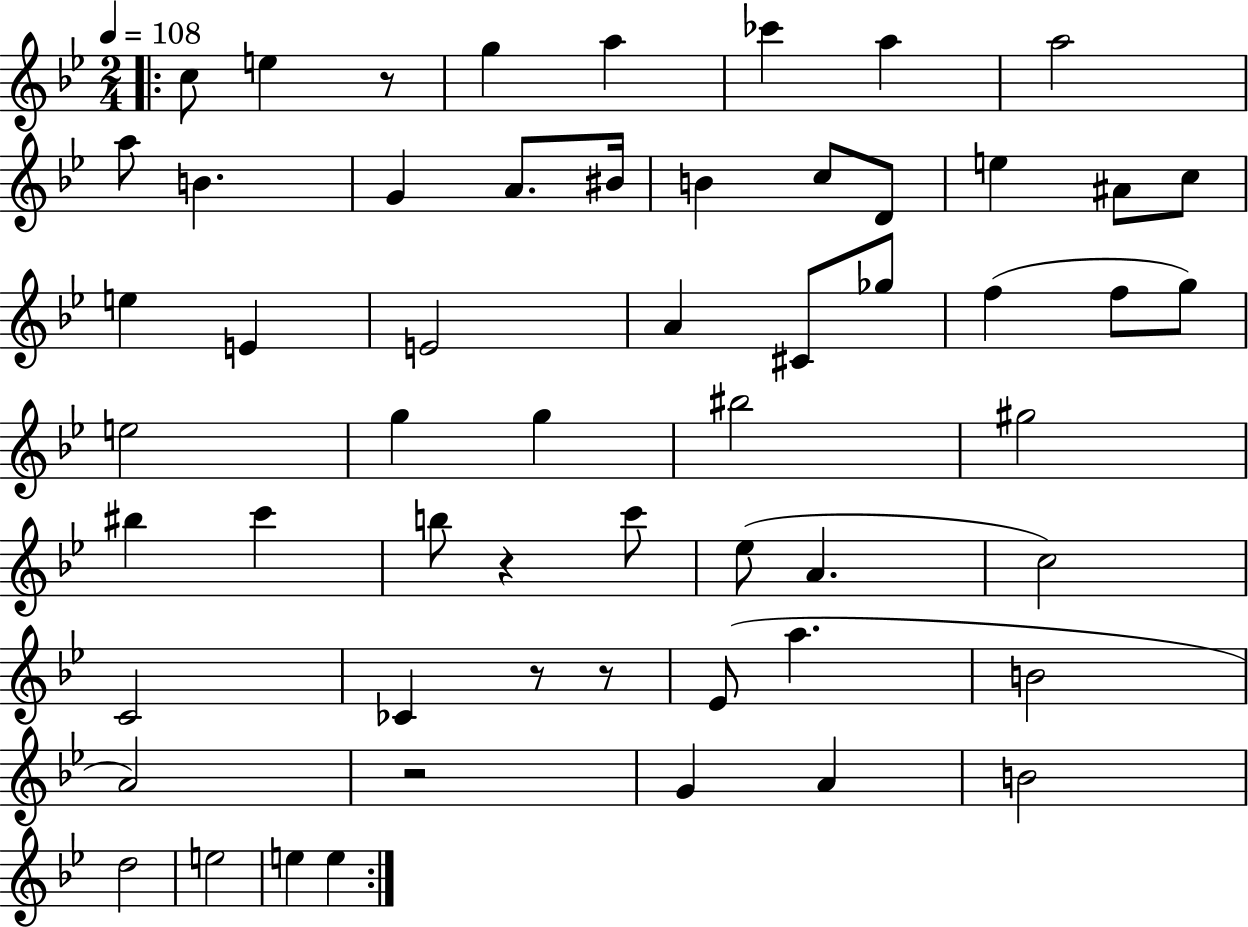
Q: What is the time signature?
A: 2/4